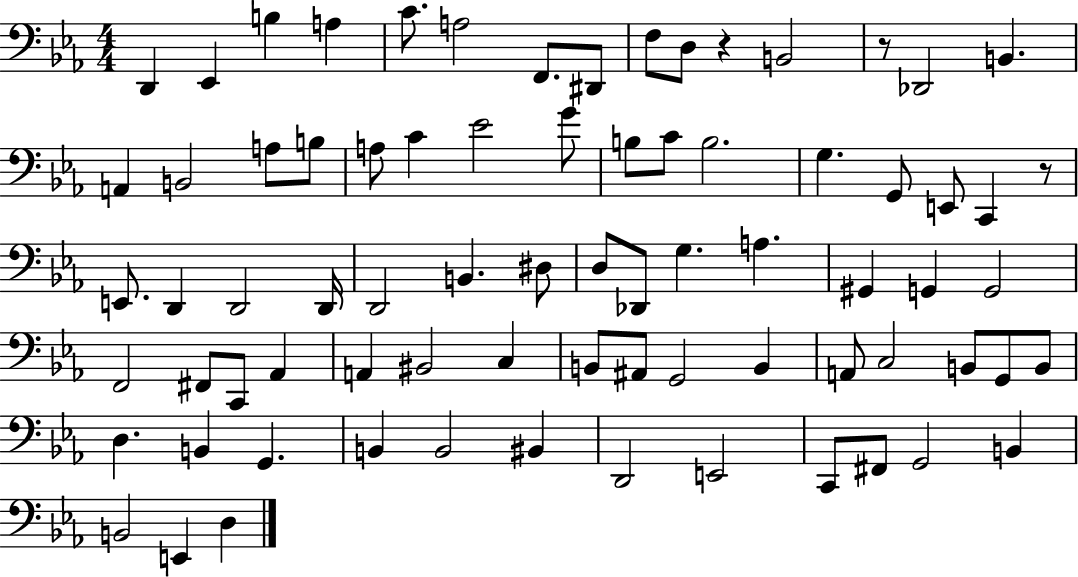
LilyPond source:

{
  \clef bass
  \numericTimeSignature
  \time 4/4
  \key ees \major
  d,4 ees,4 b4 a4 | c'8. a2 f,8. dis,8 | f8 d8 r4 b,2 | r8 des,2 b,4. | \break a,4 b,2 a8 b8 | a8 c'4 ees'2 g'8 | b8 c'8 b2. | g4. g,8 e,8 c,4 r8 | \break e,8. d,4 d,2 d,16 | d,2 b,4. dis8 | d8 des,8 g4. a4. | gis,4 g,4 g,2 | \break f,2 fis,8 c,8 aes,4 | a,4 bis,2 c4 | b,8 ais,8 g,2 b,4 | a,8 c2 b,8 g,8 b,8 | \break d4. b,4 g,4. | b,4 b,2 bis,4 | d,2 e,2 | c,8 fis,8 g,2 b,4 | \break b,2 e,4 d4 | \bar "|."
}